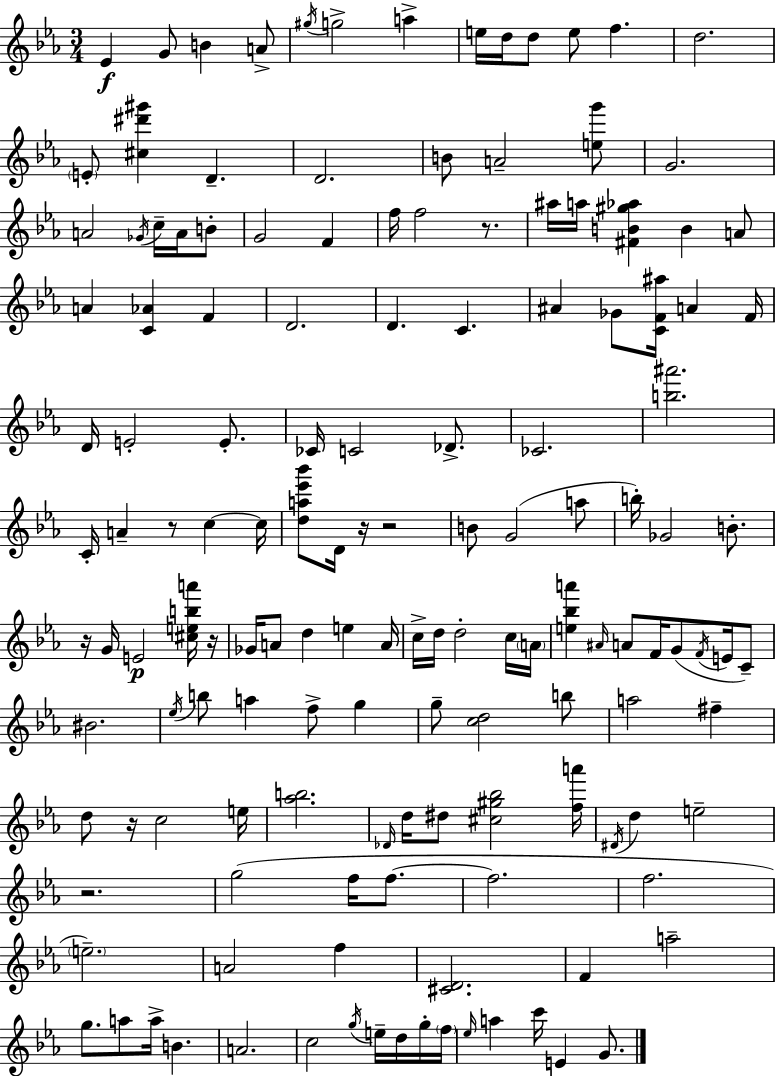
Eb4/q G4/e B4/q A4/e {G#5/s} G5/h A5/q E5/s D5/s D5/e E5/e F5/q. D5/h. E4/e [C#5,D#6,G#6]/q D4/q. D4/h. B4/e A4/h [E5,G6]/e G4/h. A4/h {Gb4/s} C5/s A4/s B4/e G4/h F4/q F5/s F5/h R/e. A#5/s A5/s [F#4,B4,G#5,Ab5]/q B4/q A4/e A4/q [C4,Ab4]/q F4/q D4/h. D4/q. C4/q. A#4/q Gb4/e [C4,F4,A#5]/s A4/q F4/s D4/s E4/h E4/e. Cb4/s C4/h Db4/e. Cb4/h. [B5,A#6]/h. C4/s A4/q R/e C5/q C5/s [D5,A5,Eb6,Bb6]/e D4/s R/s R/h B4/e G4/h A5/e B5/s Gb4/h B4/e. R/s G4/s E4/h [C#5,E5,B5,A6]/s R/s Gb4/s A4/e D5/q E5/q A4/s C5/s D5/s D5/h C5/s A4/s [E5,Bb5,A6]/q {A#4/s} A4/e F4/s G4/e {F4/s} E4/s C4/e B#4/h. {Eb5/s} B5/e A5/q F5/e G5/q G5/e [C5,D5]/h B5/e A5/h F#5/q D5/e R/s C5/h E5/s [Ab5,B5]/h. {Db4/s} D5/s D#5/e [C#5,G#5,Bb5]/h [F5,A6]/s {D#4/s} D5/q E5/h R/h. G5/h F5/s F5/e. F5/h. F5/h. E5/h. A4/h F5/q [C#4,D4]/h. F4/q A5/h G5/e. A5/e A5/s B4/q. A4/h. C5/h {G5/s} E5/s D5/s G5/s F5/s {Eb5/s} A5/q C6/s E4/q G4/e.